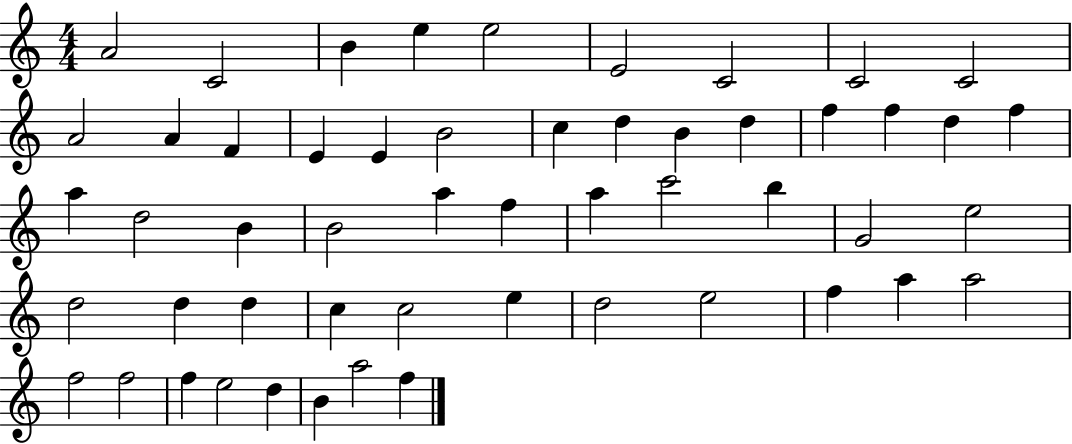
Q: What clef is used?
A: treble